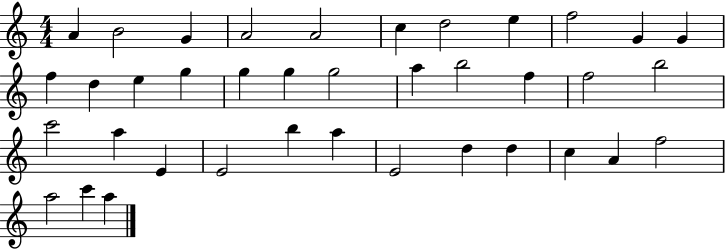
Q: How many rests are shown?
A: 0